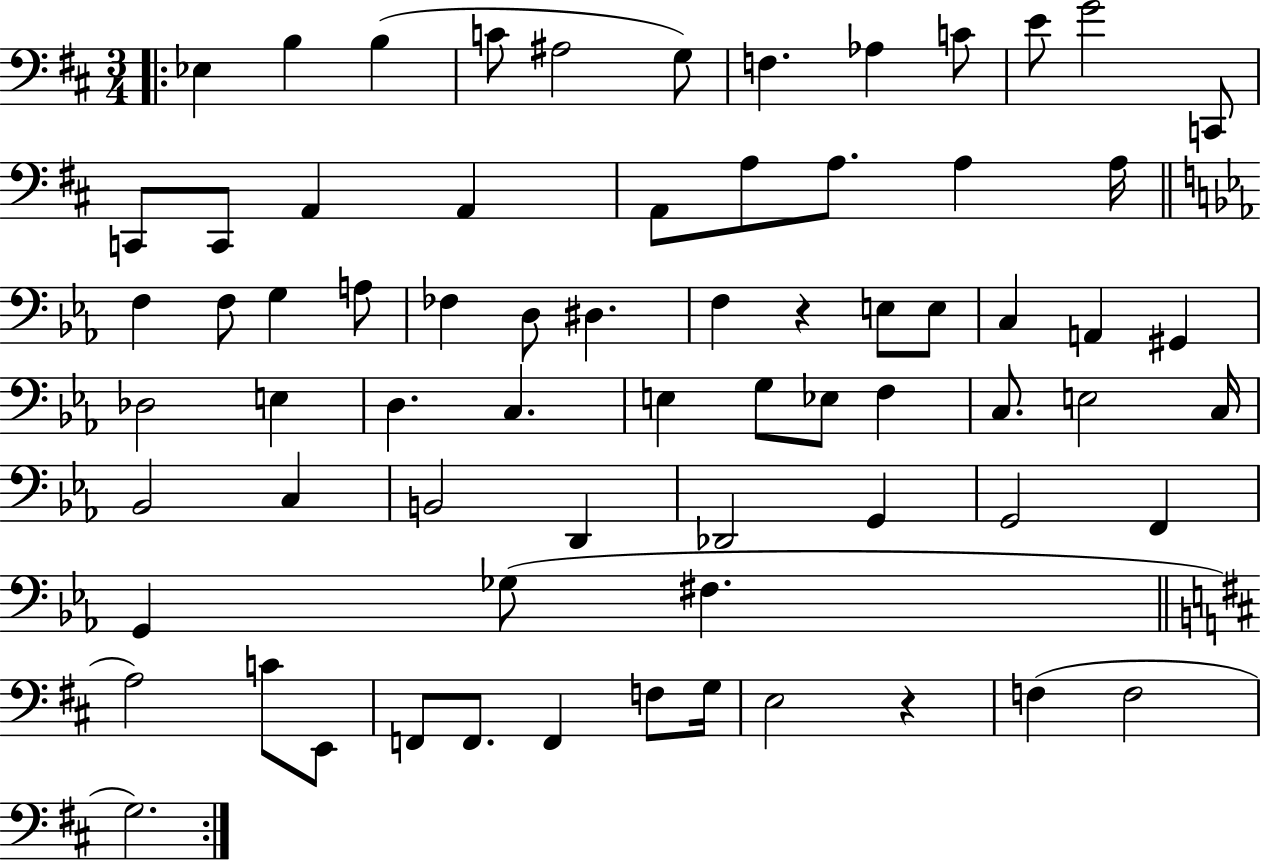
Eb3/q B3/q B3/q C4/e A#3/h G3/e F3/q. Ab3/q C4/e E4/e G4/h C2/e C2/e C2/e A2/q A2/q A2/e A3/e A3/e. A3/q A3/s F3/q F3/e G3/q A3/e Fb3/q D3/e D#3/q. F3/q R/q E3/e E3/e C3/q A2/q G#2/q Db3/h E3/q D3/q. C3/q. E3/q G3/e Eb3/e F3/q C3/e. E3/h C3/s Bb2/h C3/q B2/h D2/q Db2/h G2/q G2/h F2/q G2/q Gb3/e F#3/q. A3/h C4/e E2/e F2/e F2/e. F2/q F3/e G3/s E3/h R/q F3/q F3/h G3/h.